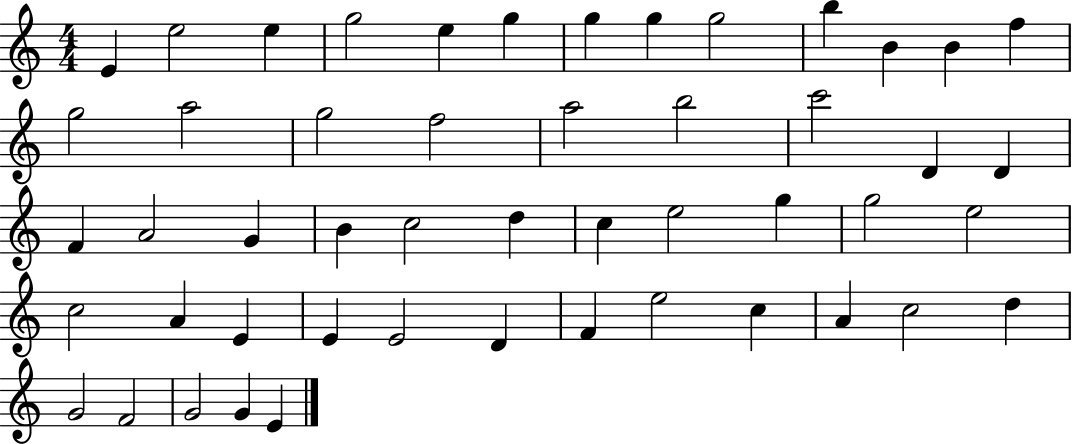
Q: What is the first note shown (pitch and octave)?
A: E4